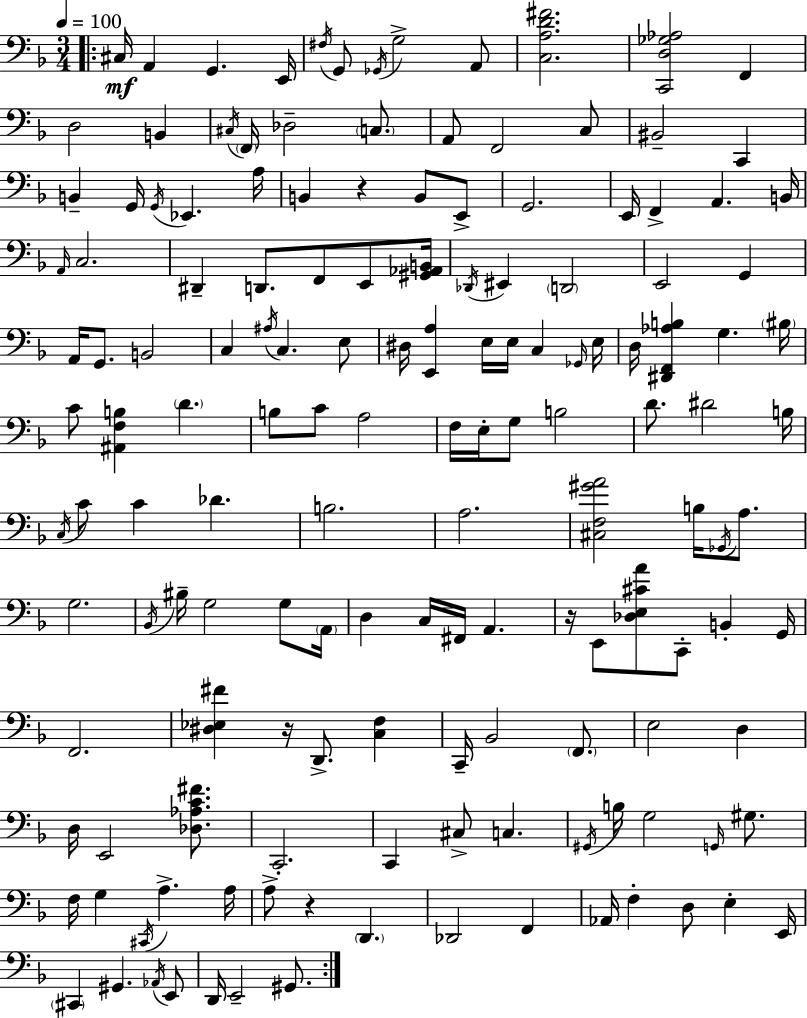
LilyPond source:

{
  \clef bass
  \numericTimeSignature
  \time 3/4
  \key d \minor
  \tempo 4 = 100
  \repeat volta 2 { \bar ".|:" cis16\mf a,4 g,4. e,16 | \acciaccatura { fis16 } g,8 \acciaccatura { ges,16 } g2-> a,8 | <c a d' fis'>2. | <c, d ges aes>2 f,4 | \break d2 b,4 | \acciaccatura { cis16 } \parenthesize f,16 des2-- \parenthesize c8. | a,8 f,2 c8 | bis,2-- c,4 | \break b,4-- g,16 \acciaccatura { g,16 } ees,4. a16 | b,4 r4 b,8 e,8-> | g,2. | e,16 f,4-> a,4. b,16 | \break \grace { a,16 } c2. | dis,4-- d,8. f,8 e,8 <gis, aes, b,>16 | \acciaccatura { des,16 } eis,4 \parenthesize d,2 | e,2 g,4 | \break a,16 g,8. b,2 | c4 \acciaccatura { ais16 } c4. e8 | dis16 <e, a>4 e16 e16 c4 \grace { ges,16 } e16 | d16 <dis, f, aes b>4 g4. \parenthesize bis16 | \break c'8 <ais, f b>4 \parenthesize d'4. | b8 c'8 a2 | f16 e16-. g8 b2 | d'8. dis'2 b16 | \break \acciaccatura { c16 } c'8 c'4 des'4. | b2. | a2. | <cis f gis' a'>2 b16 \acciaccatura { ges,16 } a8. | \break g2. | \acciaccatura { bes,16 } bis16-- g2 g8 \parenthesize a,16 | d4 c16 fis,16 a,4. | r16 e,8 <des e cis' a'>8 c,8-. b,4-. g,16 | \break f,2. | <dis ees fis'>4 r16 d,8.-> <c f>4 | c,16-- bes,2 \parenthesize f,8. | e2 d4 | \break d16 e,2 <des aes c' fis'>8. | c,2.-. | c,4 cis8-> c4. | \acciaccatura { gis,16 } b16 g2 \grace { g,16 } gis8. | \break f16 g4 \acciaccatura { cis,16 } a4.-> a16 | a8-> r4 \parenthesize d,4. | des,2 f,4 | aes,16 f4-. d8 e4-. e,16 | \break \parenthesize cis,4 gis,4. \acciaccatura { aes,16 } e,8 | d,16 e,2-- gis,8. | }
}